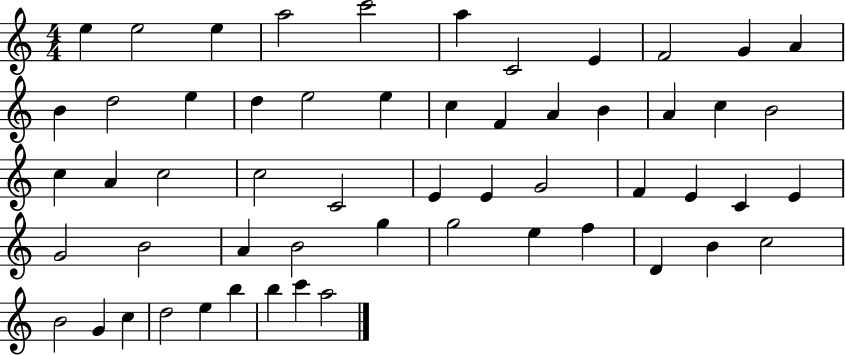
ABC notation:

X:1
T:
M:4/4
L:1/8
K:C
e2 e4 e2 | a4 c'4 | a2 C4 E2 | F4 G2 A2 |
B2 d4 e2 | d2 e4 e2 | c2 F2 A2 B2 | A2 c2 B4 |
c2 A2 c4 | c4 C4 | E2 E2 G4 | F2 E2 C2 E2 |
G4 B4 | A2 B4 g2 | g4 e2 f2 | D2 B2 c4 |
B4 G2 c2 | d4 e2 b2 | b2 c'2 a4 |]